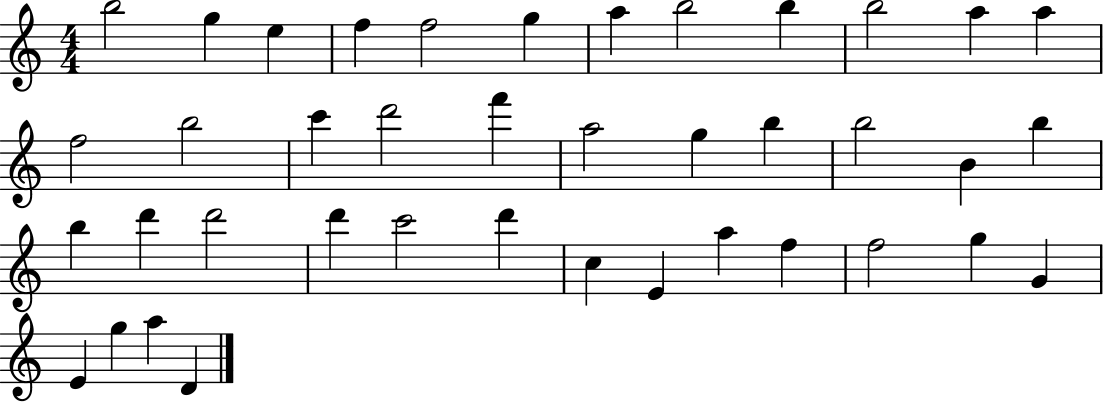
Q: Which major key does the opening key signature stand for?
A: C major